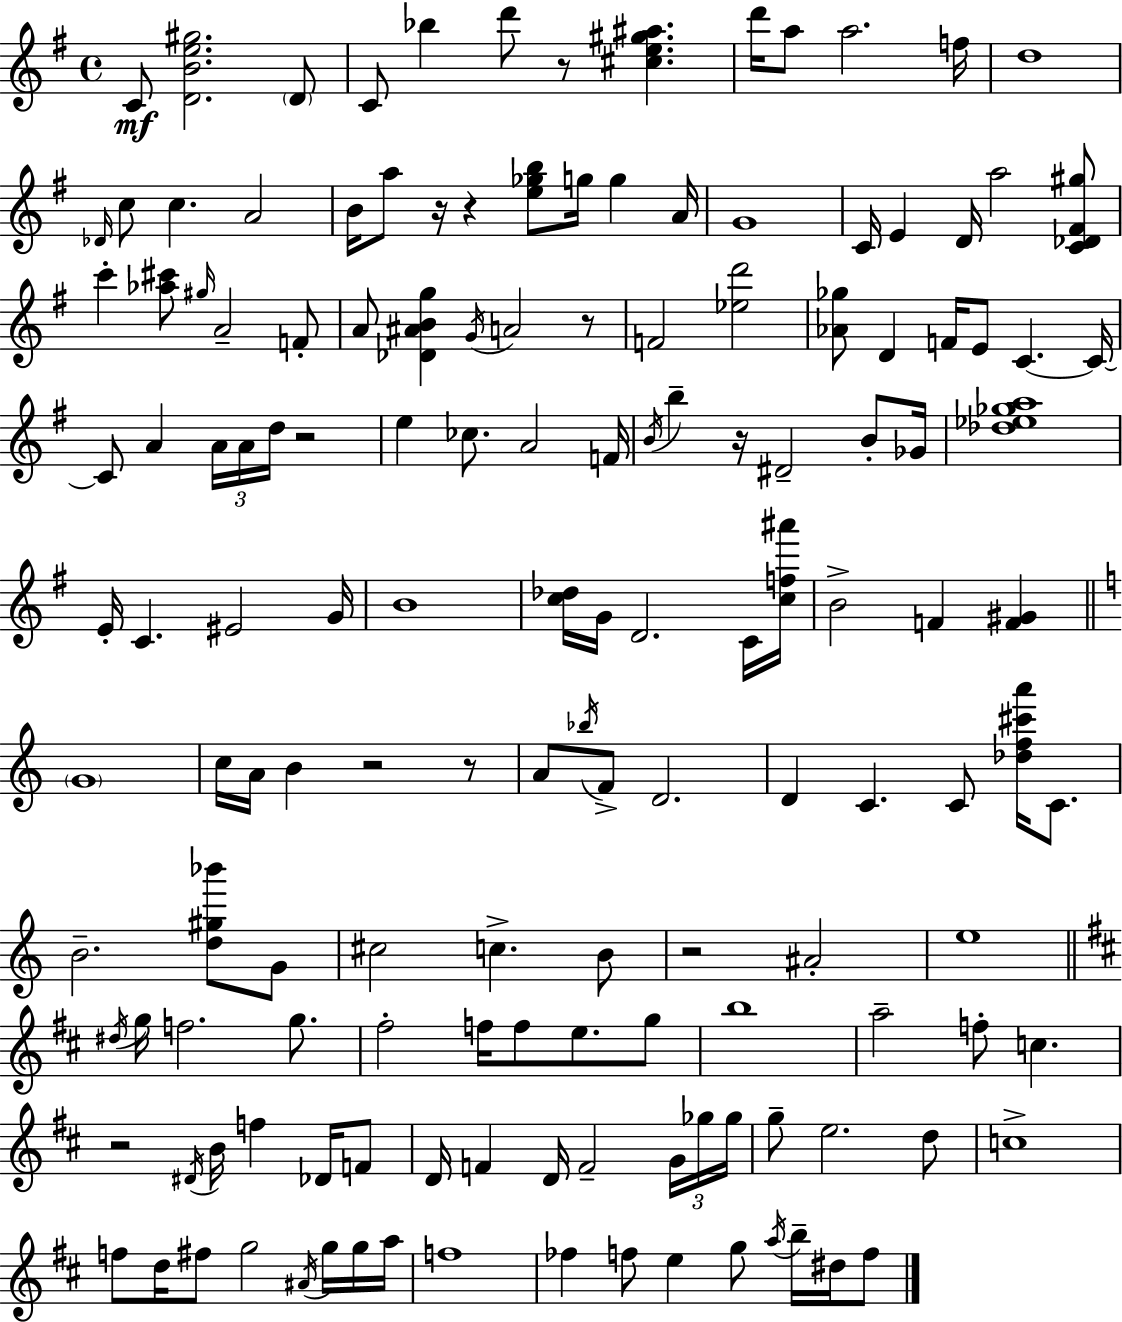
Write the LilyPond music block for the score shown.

{
  \clef treble
  \time 4/4
  \defaultTimeSignature
  \key e \minor
  c'8\mf <d' b' e'' gis''>2. \parenthesize d'8 | c'8 bes''4 d'''8 r8 <cis'' e'' gis'' ais''>4. | d'''16 a''8 a''2. f''16 | d''1 | \break \grace { des'16 } c''8 c''4. a'2 | b'16 a''8 r16 r4 <e'' ges'' b''>8 g''16 g''4 a'16 | g'1 | c'16 e'4 d'16 a''2 <c' des' fis' gis''>8 | \break c'''4-. <aes'' cis'''>8 \grace { gis''16 } a'2-- f'8-. | a'8 <des' ais' b' g''>4 \acciaccatura { g'16 } a'2 r8 | f'2 <ees'' d'''>2 | <aes' ges''>8 d'4 f'16 e'8 c'4.~ c'16~ | \break c'8 a'4 \tuplet 3/2 { a'16 a'16 d''16 } r2 | e''4 ces''8. a'2 f'16 | \acciaccatura { b'16 } b''4-- r16 dis'2-- b'8-. ges'16 | <des'' ees'' ges'' a''>1 | \break e'16-. c'4. eis'2 g'16 | b'1 | <c'' des''>16 g'16 d'2. c'16 <c'' f'' ais'''>16 | b'2-> f'4 <f' gis'>4 | \break \bar "||" \break \key a \minor \parenthesize g'1 | c''16 a'16 b'4 r2 r8 | a'8 \acciaccatura { bes''16 } f'8-> d'2. | d'4 c'4. c'8 <des'' f'' cis''' a'''>16 c'8. | \break b'2.-- <d'' gis'' bes'''>8 g'8 | cis''2 c''4.-> b'8 | r2 ais'2-. | e''1 | \break \bar "||" \break \key d \major \acciaccatura { dis''16 } g''16 f''2. g''8. | fis''2-. f''16 f''8 e''8. g''8 | b''1 | a''2-- f''8-. c''4. | \break r2 \acciaccatura { dis'16 } b'16 f''4 des'16 f'8 | d'16 f'4 d'16 f'2-- \tuplet 3/2 { g'16 ges''16 ges''16 } | g''8-- e''2. d''8 | c''1-> | \break f''8 d''16 fis''8 g''2 \acciaccatura { ais'16 } g''16 g''16 a''16 | f''1 | fes''4 f''8 e''4 g''8 \acciaccatura { a''16 } b''16-- dis''16 f''8 | \bar "|."
}